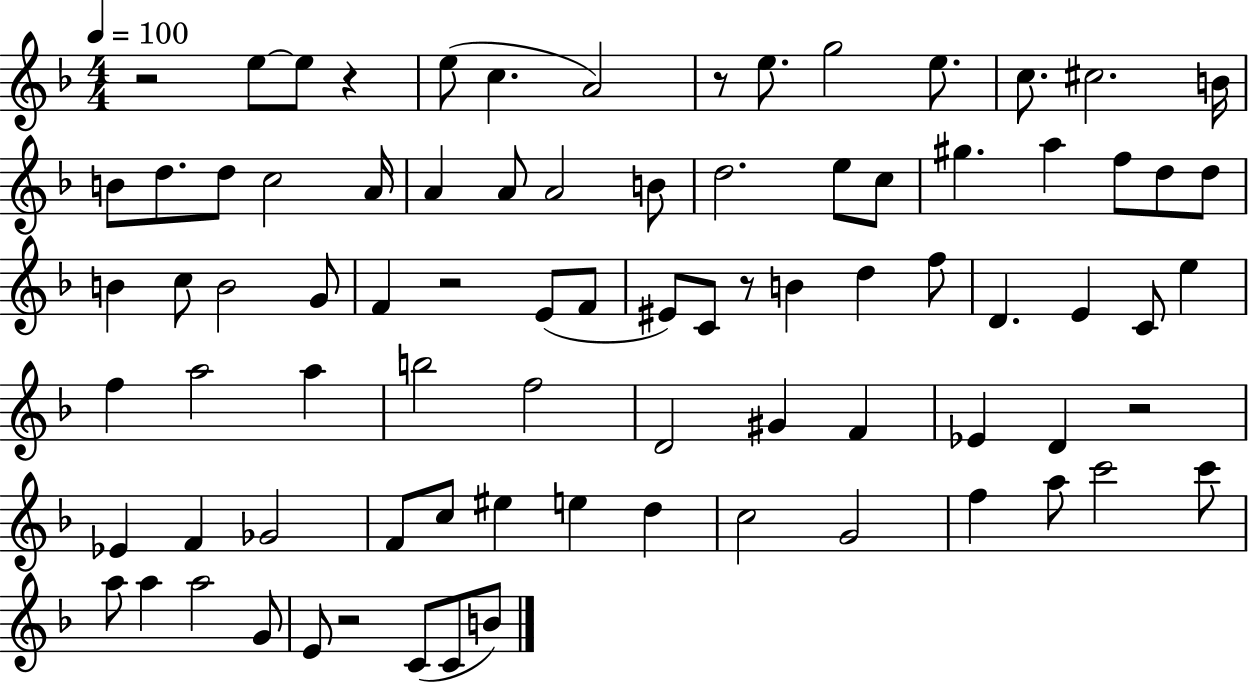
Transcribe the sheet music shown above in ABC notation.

X:1
T:
M:4/4
L:1/8
Q:1/4=100
K:F
z4 e- e z2 | (e c3 A4) | z e3/2 g4 e3/2 | c3/2 ^c6 =B/2 |
=B d3/2 d c4 A/2 | A2 A A4 =B | d6 e c | ^g3 a2 f d d |
=B2 c =B4 G | F2 z4 (E F | ^E) C z =B2 d2 f | D3 E2 C e2 |
f2 a4 a2 | =b4 f4 | D4 ^G2 F2 | _E2 D2 z4 |
_E2 F2 _G4 | F c ^e2 =e2 d2 | c4 G4 | f2 a c'4 c' |
a a2 a4 G | E z4 (C C =B) |]